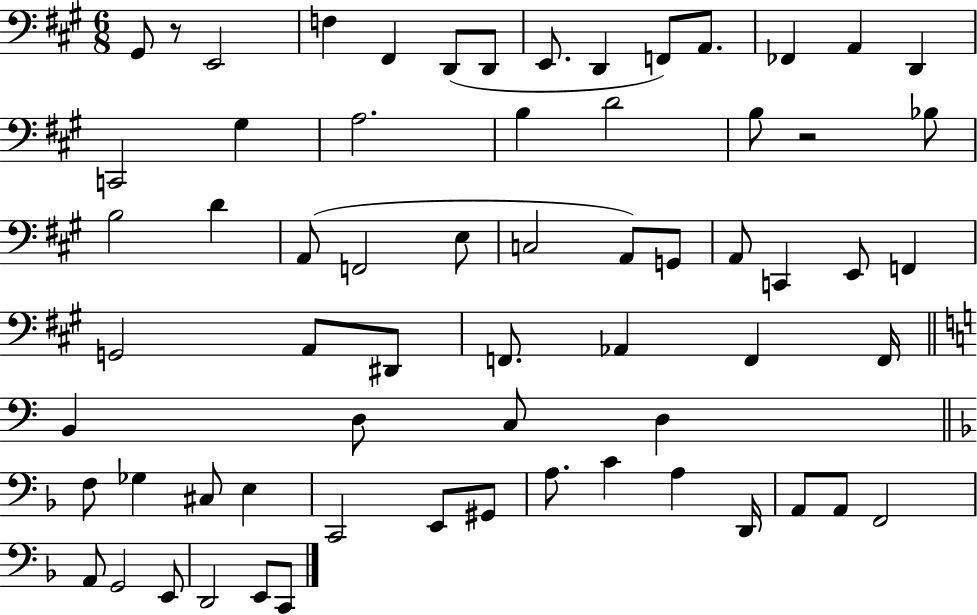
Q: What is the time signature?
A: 6/8